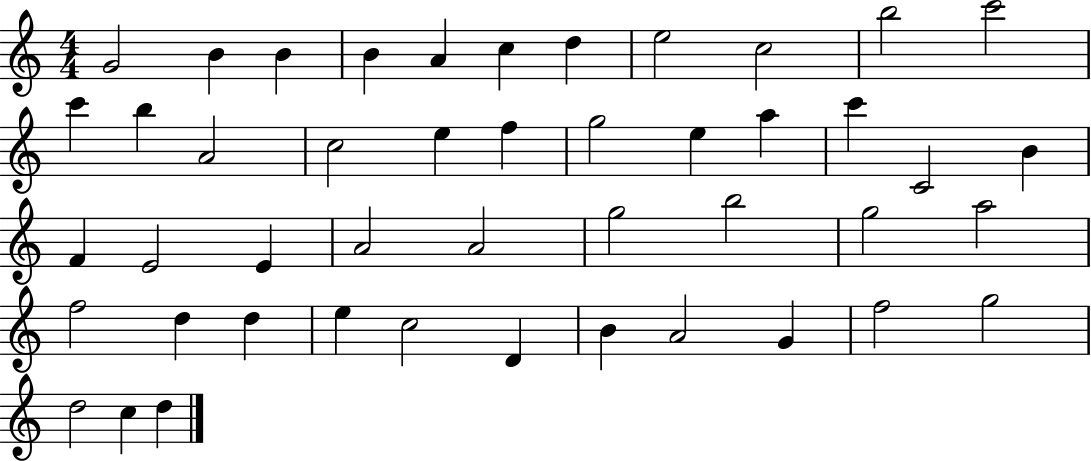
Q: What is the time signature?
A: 4/4